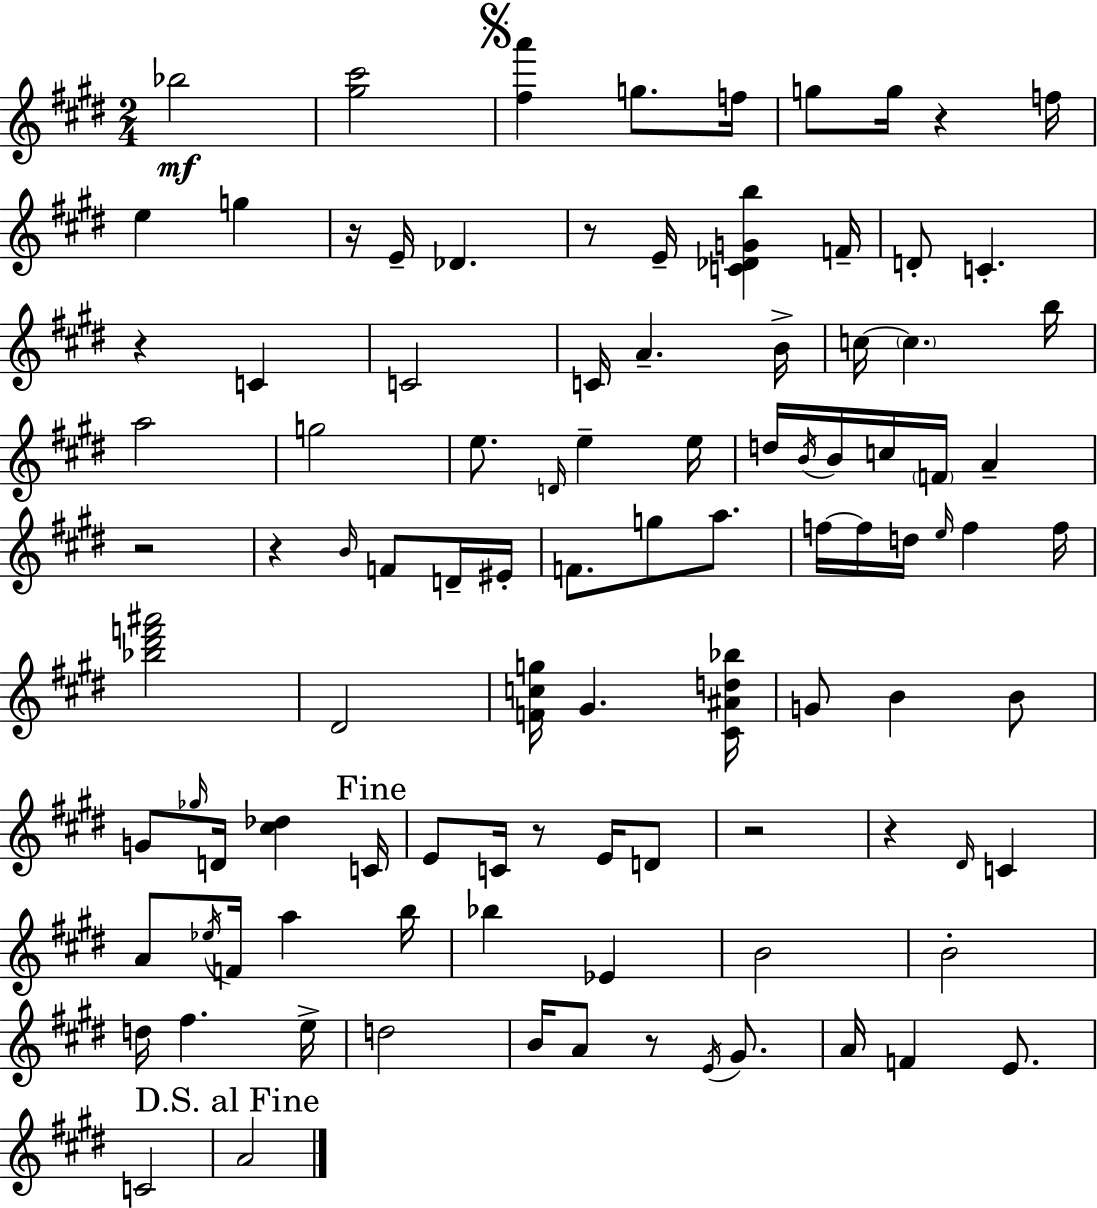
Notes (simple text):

Bb5/h [G#5,C#6]/h [F#5,A6]/q G5/e. F5/s G5/e G5/s R/q F5/s E5/q G5/q R/s E4/s Db4/q. R/e E4/s [C4,Db4,G4,B5]/q F4/s D4/e C4/q. R/q C4/q C4/h C4/s A4/q. B4/s C5/s C5/q. B5/s A5/h G5/h E5/e. {D4/s} E5/q E5/s D5/s {B4/s} B4/s C5/s F4/s A4/q R/h R/q {B4/s} F4/e D4/s E#4/s F4/e. G5/e A5/e. F5/s F5/s D5/s {E5/s} F5/q F5/s [Bb5,D#6,F6,A#6]/h D#4/h [F4,C5,G5]/s G#4/q. [C#4,A#4,D5,Bb5]/s G4/e B4/q B4/e G4/e {Gb5/s} D4/s [C#5,Db5]/q C4/s E4/e C4/s R/e E4/s D4/e R/h R/q {D#4/s} C4/q A4/e {Eb5/s} F4/s A5/q B5/s Bb5/q Eb4/q B4/h B4/h D5/s F#5/q. E5/s D5/h B4/s A4/e R/e {E4/s} G#4/e. A4/s F4/q E4/e. C4/h A4/h